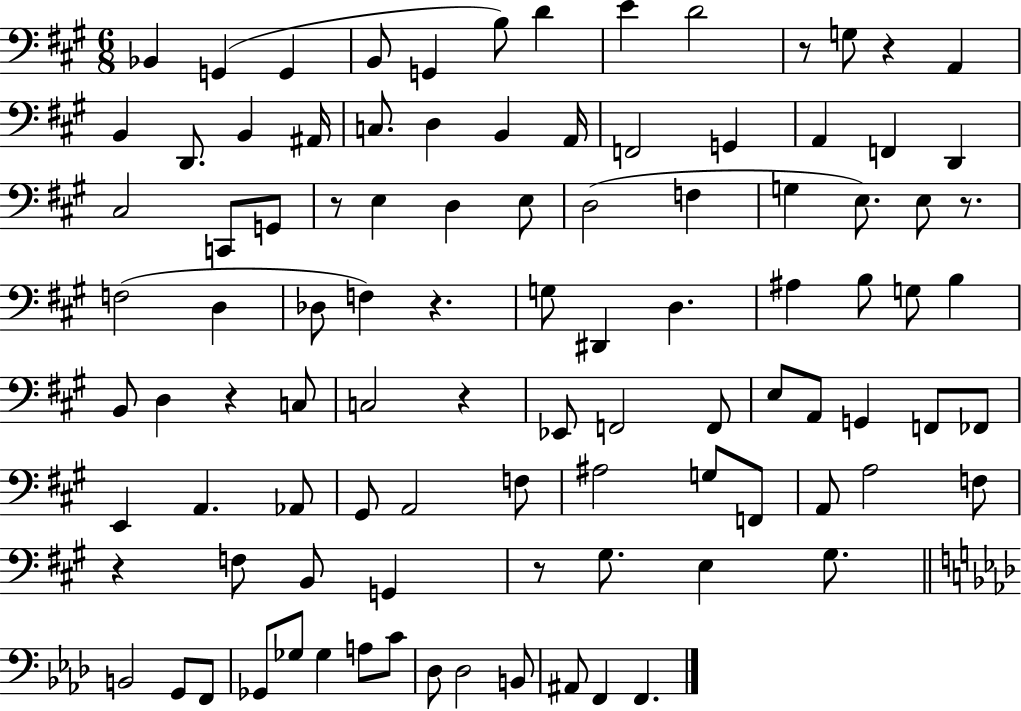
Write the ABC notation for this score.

X:1
T:
M:6/8
L:1/8
K:A clef=bass
_B,,2 (=G,,2 =G,,2 | B,, =G,,2 B,) D2 | E2 D4 | z =G, z2 A,,2 |
B,,2 D,,3/2 B,,2 ^A,,/2 | =C,3/2 D,2 B,,2 A,,/2 | =F,,4 =G,,2 | A,,2 =F,,2 D,,2 |
C,4 =C,, =G,, | z E,2 D,2 E, | (D,4 =F,2 | =G,2 E,3/2) E, z3/2 |
(=F,4 D,2 | _D, =F,2) z3 | =G, ^D,,2 =D,3 | ^A,2 B, =G, B,2 |
B,, D,2 z2 =C, | =C,4 z2 | _E,, =F,,4 =F,, | E, A,, =G,,2 =F,, _F,, |
E,,2 A,,3 _A,, | G,, A,,4 =F, | ^A,4 =G, =F,, | A,, A,4 =F, |
z2 =F, B,, =G,,2 | z G,3/2 E,2 G,3/2 ||
K:Fm clef=bass
=B,,4 G,, F,, | _G,, _G, _G,2 =A, C | D, D,4 =B,, | ^A,, F,,2 F,,3 |]